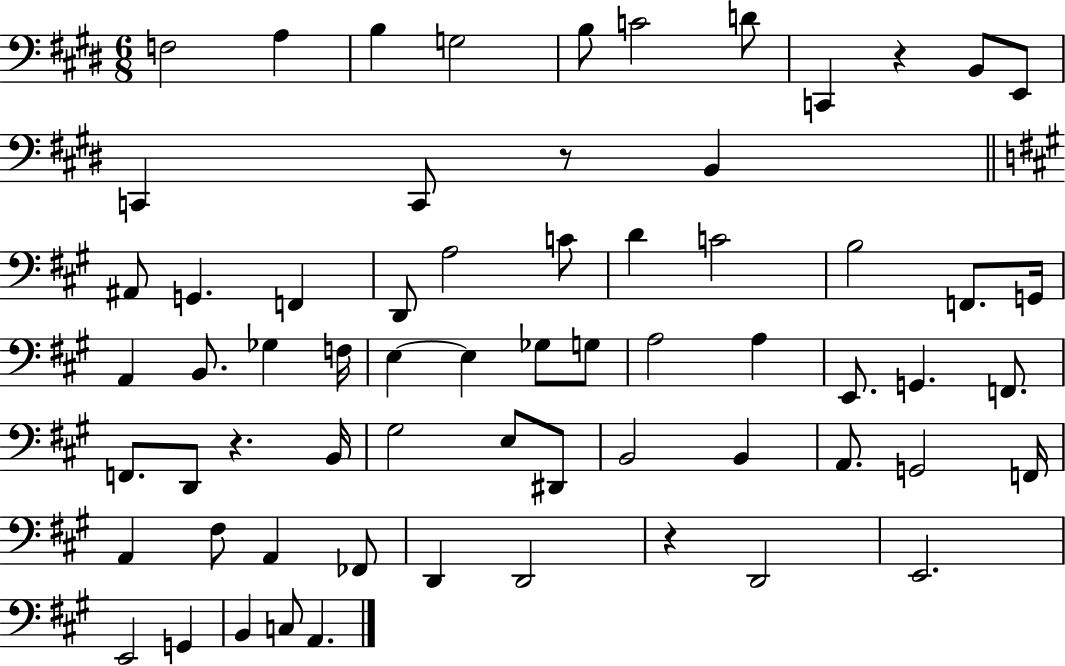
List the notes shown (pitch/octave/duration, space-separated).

F3/h A3/q B3/q G3/h B3/e C4/h D4/e C2/q R/q B2/e E2/e C2/q C2/e R/e B2/q A#2/e G2/q. F2/q D2/e A3/h C4/e D4/q C4/h B3/h F2/e. G2/s A2/q B2/e. Gb3/q F3/s E3/q E3/q Gb3/e G3/e A3/h A3/q E2/e. G2/q. F2/e. F2/e. D2/e R/q. B2/s G#3/h E3/e D#2/e B2/h B2/q A2/e. G2/h F2/s A2/q F#3/e A2/q Fb2/e D2/q D2/h R/q D2/h E2/h. E2/h G2/q B2/q C3/e A2/q.